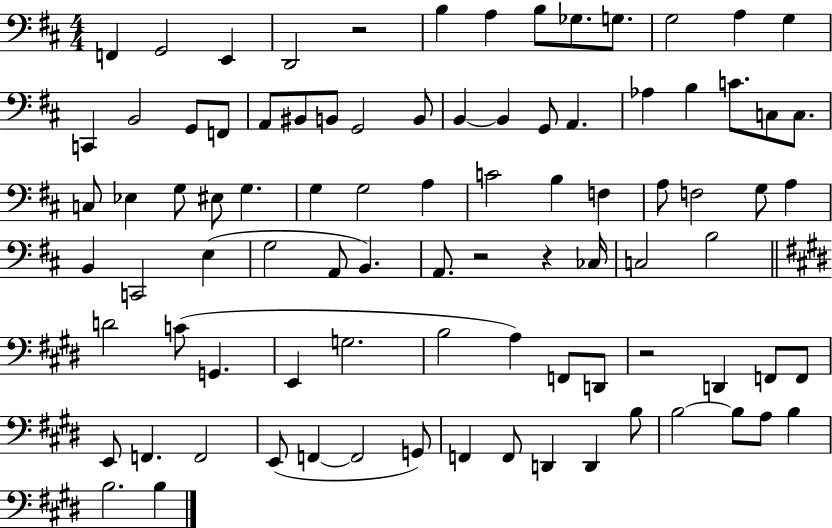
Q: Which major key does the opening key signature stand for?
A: D major